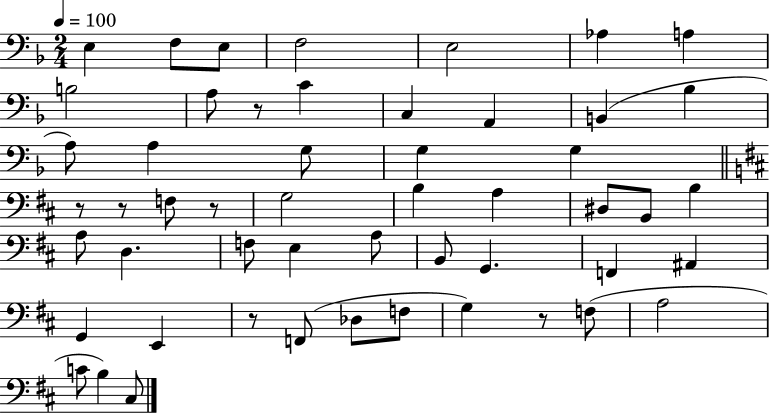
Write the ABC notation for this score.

X:1
T:
M:2/4
L:1/8
Q:1/4=100
K:F clef=bass
E,2 F, E, | F,4 | E,4 | _A,2 =A,2 |
=B,4 | A, z C2 | C,2 A,,2 | (=B,,2 _B,2 |
A,) A,2 G, | G,2 G,2 ||
K:D clef=bass
z z =F, z | G,4 | B,2 A,2 | ^D, B,, B,2 |
A, D,3 | =F, E,2 A, | B,, G,,3 | =F,,2 ^A,,2 |
G,,2 E,,2 | z (=F,, _D, =F, | G,2) z (=F, | A,4 |
=C B,2) ^C, |]